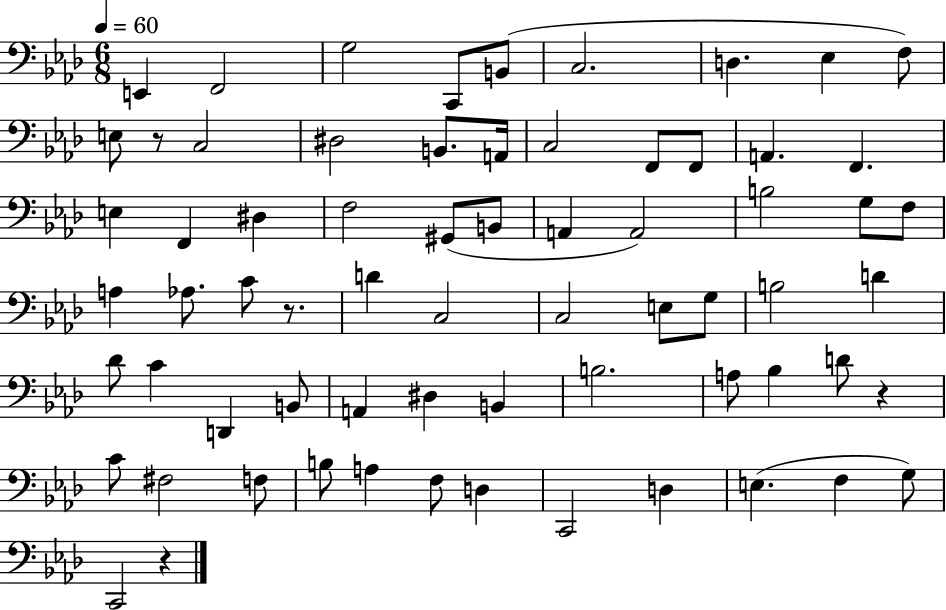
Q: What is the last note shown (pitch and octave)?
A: C2